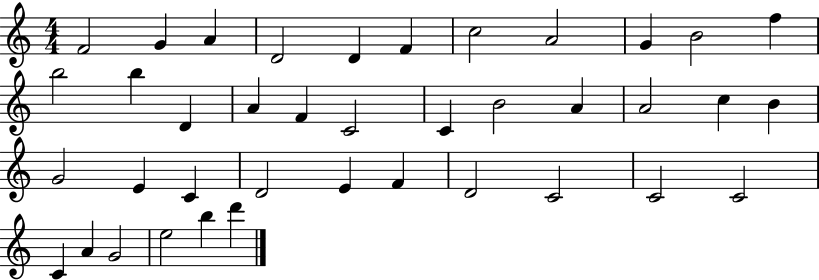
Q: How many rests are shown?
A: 0